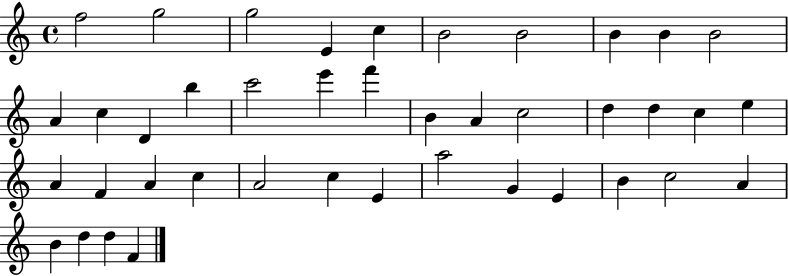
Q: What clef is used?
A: treble